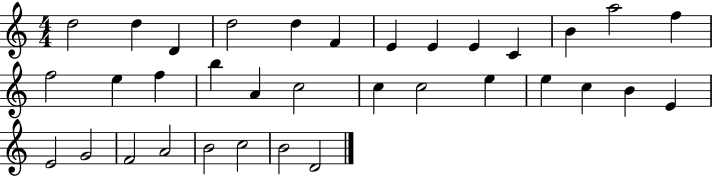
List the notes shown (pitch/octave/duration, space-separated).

D5/h D5/q D4/q D5/h D5/q F4/q E4/q E4/q E4/q C4/q B4/q A5/h F5/q F5/h E5/q F5/q B5/q A4/q C5/h C5/q C5/h E5/q E5/q C5/q B4/q E4/q E4/h G4/h F4/h A4/h B4/h C5/h B4/h D4/h